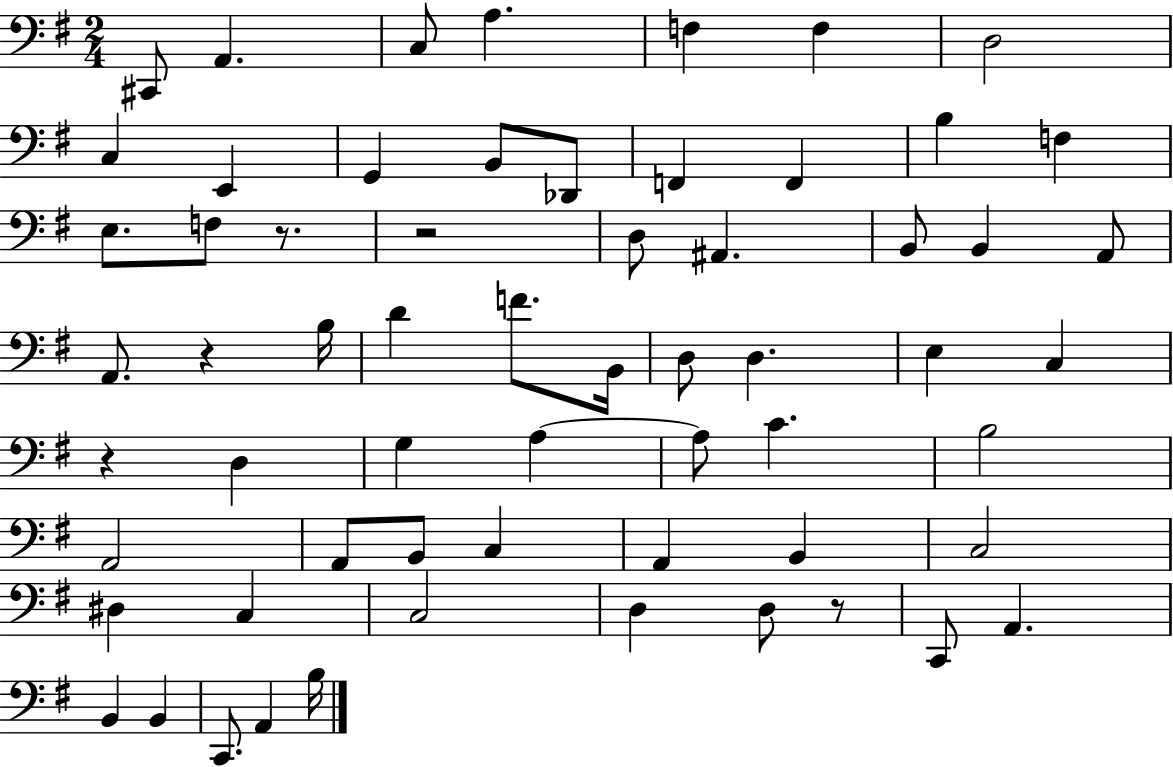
X:1
T:
M:2/4
L:1/8
K:G clef=bass
^C,, A,,3 | C, A,3 | =F,2 =F,2 | D,4 |
C,2 E,,2 | G,,2 B,, _D,, | =F,,2 =F,,2 | B,2 =F,2 |
E,3/2 =F, z3/2 | z4 | D, ^A,,3 | B,, B,,2 A,, |
A,,3/2 z2 B,/2 | D2 =F3/2 B,,/2 | D, D,3 | E,2 C,2 |
z2 D,2 | G,2 A,2- | A, C3 | B,4 |
A,,4 | A,, B,, C,2 | A,,2 B,,2 | C,4 |
^D,2 C,2 | C,4 | D,2 D, z | C,, A,,3 |
B,,2 B,,2 | C,,3/2 A,,2 B,/2 |]